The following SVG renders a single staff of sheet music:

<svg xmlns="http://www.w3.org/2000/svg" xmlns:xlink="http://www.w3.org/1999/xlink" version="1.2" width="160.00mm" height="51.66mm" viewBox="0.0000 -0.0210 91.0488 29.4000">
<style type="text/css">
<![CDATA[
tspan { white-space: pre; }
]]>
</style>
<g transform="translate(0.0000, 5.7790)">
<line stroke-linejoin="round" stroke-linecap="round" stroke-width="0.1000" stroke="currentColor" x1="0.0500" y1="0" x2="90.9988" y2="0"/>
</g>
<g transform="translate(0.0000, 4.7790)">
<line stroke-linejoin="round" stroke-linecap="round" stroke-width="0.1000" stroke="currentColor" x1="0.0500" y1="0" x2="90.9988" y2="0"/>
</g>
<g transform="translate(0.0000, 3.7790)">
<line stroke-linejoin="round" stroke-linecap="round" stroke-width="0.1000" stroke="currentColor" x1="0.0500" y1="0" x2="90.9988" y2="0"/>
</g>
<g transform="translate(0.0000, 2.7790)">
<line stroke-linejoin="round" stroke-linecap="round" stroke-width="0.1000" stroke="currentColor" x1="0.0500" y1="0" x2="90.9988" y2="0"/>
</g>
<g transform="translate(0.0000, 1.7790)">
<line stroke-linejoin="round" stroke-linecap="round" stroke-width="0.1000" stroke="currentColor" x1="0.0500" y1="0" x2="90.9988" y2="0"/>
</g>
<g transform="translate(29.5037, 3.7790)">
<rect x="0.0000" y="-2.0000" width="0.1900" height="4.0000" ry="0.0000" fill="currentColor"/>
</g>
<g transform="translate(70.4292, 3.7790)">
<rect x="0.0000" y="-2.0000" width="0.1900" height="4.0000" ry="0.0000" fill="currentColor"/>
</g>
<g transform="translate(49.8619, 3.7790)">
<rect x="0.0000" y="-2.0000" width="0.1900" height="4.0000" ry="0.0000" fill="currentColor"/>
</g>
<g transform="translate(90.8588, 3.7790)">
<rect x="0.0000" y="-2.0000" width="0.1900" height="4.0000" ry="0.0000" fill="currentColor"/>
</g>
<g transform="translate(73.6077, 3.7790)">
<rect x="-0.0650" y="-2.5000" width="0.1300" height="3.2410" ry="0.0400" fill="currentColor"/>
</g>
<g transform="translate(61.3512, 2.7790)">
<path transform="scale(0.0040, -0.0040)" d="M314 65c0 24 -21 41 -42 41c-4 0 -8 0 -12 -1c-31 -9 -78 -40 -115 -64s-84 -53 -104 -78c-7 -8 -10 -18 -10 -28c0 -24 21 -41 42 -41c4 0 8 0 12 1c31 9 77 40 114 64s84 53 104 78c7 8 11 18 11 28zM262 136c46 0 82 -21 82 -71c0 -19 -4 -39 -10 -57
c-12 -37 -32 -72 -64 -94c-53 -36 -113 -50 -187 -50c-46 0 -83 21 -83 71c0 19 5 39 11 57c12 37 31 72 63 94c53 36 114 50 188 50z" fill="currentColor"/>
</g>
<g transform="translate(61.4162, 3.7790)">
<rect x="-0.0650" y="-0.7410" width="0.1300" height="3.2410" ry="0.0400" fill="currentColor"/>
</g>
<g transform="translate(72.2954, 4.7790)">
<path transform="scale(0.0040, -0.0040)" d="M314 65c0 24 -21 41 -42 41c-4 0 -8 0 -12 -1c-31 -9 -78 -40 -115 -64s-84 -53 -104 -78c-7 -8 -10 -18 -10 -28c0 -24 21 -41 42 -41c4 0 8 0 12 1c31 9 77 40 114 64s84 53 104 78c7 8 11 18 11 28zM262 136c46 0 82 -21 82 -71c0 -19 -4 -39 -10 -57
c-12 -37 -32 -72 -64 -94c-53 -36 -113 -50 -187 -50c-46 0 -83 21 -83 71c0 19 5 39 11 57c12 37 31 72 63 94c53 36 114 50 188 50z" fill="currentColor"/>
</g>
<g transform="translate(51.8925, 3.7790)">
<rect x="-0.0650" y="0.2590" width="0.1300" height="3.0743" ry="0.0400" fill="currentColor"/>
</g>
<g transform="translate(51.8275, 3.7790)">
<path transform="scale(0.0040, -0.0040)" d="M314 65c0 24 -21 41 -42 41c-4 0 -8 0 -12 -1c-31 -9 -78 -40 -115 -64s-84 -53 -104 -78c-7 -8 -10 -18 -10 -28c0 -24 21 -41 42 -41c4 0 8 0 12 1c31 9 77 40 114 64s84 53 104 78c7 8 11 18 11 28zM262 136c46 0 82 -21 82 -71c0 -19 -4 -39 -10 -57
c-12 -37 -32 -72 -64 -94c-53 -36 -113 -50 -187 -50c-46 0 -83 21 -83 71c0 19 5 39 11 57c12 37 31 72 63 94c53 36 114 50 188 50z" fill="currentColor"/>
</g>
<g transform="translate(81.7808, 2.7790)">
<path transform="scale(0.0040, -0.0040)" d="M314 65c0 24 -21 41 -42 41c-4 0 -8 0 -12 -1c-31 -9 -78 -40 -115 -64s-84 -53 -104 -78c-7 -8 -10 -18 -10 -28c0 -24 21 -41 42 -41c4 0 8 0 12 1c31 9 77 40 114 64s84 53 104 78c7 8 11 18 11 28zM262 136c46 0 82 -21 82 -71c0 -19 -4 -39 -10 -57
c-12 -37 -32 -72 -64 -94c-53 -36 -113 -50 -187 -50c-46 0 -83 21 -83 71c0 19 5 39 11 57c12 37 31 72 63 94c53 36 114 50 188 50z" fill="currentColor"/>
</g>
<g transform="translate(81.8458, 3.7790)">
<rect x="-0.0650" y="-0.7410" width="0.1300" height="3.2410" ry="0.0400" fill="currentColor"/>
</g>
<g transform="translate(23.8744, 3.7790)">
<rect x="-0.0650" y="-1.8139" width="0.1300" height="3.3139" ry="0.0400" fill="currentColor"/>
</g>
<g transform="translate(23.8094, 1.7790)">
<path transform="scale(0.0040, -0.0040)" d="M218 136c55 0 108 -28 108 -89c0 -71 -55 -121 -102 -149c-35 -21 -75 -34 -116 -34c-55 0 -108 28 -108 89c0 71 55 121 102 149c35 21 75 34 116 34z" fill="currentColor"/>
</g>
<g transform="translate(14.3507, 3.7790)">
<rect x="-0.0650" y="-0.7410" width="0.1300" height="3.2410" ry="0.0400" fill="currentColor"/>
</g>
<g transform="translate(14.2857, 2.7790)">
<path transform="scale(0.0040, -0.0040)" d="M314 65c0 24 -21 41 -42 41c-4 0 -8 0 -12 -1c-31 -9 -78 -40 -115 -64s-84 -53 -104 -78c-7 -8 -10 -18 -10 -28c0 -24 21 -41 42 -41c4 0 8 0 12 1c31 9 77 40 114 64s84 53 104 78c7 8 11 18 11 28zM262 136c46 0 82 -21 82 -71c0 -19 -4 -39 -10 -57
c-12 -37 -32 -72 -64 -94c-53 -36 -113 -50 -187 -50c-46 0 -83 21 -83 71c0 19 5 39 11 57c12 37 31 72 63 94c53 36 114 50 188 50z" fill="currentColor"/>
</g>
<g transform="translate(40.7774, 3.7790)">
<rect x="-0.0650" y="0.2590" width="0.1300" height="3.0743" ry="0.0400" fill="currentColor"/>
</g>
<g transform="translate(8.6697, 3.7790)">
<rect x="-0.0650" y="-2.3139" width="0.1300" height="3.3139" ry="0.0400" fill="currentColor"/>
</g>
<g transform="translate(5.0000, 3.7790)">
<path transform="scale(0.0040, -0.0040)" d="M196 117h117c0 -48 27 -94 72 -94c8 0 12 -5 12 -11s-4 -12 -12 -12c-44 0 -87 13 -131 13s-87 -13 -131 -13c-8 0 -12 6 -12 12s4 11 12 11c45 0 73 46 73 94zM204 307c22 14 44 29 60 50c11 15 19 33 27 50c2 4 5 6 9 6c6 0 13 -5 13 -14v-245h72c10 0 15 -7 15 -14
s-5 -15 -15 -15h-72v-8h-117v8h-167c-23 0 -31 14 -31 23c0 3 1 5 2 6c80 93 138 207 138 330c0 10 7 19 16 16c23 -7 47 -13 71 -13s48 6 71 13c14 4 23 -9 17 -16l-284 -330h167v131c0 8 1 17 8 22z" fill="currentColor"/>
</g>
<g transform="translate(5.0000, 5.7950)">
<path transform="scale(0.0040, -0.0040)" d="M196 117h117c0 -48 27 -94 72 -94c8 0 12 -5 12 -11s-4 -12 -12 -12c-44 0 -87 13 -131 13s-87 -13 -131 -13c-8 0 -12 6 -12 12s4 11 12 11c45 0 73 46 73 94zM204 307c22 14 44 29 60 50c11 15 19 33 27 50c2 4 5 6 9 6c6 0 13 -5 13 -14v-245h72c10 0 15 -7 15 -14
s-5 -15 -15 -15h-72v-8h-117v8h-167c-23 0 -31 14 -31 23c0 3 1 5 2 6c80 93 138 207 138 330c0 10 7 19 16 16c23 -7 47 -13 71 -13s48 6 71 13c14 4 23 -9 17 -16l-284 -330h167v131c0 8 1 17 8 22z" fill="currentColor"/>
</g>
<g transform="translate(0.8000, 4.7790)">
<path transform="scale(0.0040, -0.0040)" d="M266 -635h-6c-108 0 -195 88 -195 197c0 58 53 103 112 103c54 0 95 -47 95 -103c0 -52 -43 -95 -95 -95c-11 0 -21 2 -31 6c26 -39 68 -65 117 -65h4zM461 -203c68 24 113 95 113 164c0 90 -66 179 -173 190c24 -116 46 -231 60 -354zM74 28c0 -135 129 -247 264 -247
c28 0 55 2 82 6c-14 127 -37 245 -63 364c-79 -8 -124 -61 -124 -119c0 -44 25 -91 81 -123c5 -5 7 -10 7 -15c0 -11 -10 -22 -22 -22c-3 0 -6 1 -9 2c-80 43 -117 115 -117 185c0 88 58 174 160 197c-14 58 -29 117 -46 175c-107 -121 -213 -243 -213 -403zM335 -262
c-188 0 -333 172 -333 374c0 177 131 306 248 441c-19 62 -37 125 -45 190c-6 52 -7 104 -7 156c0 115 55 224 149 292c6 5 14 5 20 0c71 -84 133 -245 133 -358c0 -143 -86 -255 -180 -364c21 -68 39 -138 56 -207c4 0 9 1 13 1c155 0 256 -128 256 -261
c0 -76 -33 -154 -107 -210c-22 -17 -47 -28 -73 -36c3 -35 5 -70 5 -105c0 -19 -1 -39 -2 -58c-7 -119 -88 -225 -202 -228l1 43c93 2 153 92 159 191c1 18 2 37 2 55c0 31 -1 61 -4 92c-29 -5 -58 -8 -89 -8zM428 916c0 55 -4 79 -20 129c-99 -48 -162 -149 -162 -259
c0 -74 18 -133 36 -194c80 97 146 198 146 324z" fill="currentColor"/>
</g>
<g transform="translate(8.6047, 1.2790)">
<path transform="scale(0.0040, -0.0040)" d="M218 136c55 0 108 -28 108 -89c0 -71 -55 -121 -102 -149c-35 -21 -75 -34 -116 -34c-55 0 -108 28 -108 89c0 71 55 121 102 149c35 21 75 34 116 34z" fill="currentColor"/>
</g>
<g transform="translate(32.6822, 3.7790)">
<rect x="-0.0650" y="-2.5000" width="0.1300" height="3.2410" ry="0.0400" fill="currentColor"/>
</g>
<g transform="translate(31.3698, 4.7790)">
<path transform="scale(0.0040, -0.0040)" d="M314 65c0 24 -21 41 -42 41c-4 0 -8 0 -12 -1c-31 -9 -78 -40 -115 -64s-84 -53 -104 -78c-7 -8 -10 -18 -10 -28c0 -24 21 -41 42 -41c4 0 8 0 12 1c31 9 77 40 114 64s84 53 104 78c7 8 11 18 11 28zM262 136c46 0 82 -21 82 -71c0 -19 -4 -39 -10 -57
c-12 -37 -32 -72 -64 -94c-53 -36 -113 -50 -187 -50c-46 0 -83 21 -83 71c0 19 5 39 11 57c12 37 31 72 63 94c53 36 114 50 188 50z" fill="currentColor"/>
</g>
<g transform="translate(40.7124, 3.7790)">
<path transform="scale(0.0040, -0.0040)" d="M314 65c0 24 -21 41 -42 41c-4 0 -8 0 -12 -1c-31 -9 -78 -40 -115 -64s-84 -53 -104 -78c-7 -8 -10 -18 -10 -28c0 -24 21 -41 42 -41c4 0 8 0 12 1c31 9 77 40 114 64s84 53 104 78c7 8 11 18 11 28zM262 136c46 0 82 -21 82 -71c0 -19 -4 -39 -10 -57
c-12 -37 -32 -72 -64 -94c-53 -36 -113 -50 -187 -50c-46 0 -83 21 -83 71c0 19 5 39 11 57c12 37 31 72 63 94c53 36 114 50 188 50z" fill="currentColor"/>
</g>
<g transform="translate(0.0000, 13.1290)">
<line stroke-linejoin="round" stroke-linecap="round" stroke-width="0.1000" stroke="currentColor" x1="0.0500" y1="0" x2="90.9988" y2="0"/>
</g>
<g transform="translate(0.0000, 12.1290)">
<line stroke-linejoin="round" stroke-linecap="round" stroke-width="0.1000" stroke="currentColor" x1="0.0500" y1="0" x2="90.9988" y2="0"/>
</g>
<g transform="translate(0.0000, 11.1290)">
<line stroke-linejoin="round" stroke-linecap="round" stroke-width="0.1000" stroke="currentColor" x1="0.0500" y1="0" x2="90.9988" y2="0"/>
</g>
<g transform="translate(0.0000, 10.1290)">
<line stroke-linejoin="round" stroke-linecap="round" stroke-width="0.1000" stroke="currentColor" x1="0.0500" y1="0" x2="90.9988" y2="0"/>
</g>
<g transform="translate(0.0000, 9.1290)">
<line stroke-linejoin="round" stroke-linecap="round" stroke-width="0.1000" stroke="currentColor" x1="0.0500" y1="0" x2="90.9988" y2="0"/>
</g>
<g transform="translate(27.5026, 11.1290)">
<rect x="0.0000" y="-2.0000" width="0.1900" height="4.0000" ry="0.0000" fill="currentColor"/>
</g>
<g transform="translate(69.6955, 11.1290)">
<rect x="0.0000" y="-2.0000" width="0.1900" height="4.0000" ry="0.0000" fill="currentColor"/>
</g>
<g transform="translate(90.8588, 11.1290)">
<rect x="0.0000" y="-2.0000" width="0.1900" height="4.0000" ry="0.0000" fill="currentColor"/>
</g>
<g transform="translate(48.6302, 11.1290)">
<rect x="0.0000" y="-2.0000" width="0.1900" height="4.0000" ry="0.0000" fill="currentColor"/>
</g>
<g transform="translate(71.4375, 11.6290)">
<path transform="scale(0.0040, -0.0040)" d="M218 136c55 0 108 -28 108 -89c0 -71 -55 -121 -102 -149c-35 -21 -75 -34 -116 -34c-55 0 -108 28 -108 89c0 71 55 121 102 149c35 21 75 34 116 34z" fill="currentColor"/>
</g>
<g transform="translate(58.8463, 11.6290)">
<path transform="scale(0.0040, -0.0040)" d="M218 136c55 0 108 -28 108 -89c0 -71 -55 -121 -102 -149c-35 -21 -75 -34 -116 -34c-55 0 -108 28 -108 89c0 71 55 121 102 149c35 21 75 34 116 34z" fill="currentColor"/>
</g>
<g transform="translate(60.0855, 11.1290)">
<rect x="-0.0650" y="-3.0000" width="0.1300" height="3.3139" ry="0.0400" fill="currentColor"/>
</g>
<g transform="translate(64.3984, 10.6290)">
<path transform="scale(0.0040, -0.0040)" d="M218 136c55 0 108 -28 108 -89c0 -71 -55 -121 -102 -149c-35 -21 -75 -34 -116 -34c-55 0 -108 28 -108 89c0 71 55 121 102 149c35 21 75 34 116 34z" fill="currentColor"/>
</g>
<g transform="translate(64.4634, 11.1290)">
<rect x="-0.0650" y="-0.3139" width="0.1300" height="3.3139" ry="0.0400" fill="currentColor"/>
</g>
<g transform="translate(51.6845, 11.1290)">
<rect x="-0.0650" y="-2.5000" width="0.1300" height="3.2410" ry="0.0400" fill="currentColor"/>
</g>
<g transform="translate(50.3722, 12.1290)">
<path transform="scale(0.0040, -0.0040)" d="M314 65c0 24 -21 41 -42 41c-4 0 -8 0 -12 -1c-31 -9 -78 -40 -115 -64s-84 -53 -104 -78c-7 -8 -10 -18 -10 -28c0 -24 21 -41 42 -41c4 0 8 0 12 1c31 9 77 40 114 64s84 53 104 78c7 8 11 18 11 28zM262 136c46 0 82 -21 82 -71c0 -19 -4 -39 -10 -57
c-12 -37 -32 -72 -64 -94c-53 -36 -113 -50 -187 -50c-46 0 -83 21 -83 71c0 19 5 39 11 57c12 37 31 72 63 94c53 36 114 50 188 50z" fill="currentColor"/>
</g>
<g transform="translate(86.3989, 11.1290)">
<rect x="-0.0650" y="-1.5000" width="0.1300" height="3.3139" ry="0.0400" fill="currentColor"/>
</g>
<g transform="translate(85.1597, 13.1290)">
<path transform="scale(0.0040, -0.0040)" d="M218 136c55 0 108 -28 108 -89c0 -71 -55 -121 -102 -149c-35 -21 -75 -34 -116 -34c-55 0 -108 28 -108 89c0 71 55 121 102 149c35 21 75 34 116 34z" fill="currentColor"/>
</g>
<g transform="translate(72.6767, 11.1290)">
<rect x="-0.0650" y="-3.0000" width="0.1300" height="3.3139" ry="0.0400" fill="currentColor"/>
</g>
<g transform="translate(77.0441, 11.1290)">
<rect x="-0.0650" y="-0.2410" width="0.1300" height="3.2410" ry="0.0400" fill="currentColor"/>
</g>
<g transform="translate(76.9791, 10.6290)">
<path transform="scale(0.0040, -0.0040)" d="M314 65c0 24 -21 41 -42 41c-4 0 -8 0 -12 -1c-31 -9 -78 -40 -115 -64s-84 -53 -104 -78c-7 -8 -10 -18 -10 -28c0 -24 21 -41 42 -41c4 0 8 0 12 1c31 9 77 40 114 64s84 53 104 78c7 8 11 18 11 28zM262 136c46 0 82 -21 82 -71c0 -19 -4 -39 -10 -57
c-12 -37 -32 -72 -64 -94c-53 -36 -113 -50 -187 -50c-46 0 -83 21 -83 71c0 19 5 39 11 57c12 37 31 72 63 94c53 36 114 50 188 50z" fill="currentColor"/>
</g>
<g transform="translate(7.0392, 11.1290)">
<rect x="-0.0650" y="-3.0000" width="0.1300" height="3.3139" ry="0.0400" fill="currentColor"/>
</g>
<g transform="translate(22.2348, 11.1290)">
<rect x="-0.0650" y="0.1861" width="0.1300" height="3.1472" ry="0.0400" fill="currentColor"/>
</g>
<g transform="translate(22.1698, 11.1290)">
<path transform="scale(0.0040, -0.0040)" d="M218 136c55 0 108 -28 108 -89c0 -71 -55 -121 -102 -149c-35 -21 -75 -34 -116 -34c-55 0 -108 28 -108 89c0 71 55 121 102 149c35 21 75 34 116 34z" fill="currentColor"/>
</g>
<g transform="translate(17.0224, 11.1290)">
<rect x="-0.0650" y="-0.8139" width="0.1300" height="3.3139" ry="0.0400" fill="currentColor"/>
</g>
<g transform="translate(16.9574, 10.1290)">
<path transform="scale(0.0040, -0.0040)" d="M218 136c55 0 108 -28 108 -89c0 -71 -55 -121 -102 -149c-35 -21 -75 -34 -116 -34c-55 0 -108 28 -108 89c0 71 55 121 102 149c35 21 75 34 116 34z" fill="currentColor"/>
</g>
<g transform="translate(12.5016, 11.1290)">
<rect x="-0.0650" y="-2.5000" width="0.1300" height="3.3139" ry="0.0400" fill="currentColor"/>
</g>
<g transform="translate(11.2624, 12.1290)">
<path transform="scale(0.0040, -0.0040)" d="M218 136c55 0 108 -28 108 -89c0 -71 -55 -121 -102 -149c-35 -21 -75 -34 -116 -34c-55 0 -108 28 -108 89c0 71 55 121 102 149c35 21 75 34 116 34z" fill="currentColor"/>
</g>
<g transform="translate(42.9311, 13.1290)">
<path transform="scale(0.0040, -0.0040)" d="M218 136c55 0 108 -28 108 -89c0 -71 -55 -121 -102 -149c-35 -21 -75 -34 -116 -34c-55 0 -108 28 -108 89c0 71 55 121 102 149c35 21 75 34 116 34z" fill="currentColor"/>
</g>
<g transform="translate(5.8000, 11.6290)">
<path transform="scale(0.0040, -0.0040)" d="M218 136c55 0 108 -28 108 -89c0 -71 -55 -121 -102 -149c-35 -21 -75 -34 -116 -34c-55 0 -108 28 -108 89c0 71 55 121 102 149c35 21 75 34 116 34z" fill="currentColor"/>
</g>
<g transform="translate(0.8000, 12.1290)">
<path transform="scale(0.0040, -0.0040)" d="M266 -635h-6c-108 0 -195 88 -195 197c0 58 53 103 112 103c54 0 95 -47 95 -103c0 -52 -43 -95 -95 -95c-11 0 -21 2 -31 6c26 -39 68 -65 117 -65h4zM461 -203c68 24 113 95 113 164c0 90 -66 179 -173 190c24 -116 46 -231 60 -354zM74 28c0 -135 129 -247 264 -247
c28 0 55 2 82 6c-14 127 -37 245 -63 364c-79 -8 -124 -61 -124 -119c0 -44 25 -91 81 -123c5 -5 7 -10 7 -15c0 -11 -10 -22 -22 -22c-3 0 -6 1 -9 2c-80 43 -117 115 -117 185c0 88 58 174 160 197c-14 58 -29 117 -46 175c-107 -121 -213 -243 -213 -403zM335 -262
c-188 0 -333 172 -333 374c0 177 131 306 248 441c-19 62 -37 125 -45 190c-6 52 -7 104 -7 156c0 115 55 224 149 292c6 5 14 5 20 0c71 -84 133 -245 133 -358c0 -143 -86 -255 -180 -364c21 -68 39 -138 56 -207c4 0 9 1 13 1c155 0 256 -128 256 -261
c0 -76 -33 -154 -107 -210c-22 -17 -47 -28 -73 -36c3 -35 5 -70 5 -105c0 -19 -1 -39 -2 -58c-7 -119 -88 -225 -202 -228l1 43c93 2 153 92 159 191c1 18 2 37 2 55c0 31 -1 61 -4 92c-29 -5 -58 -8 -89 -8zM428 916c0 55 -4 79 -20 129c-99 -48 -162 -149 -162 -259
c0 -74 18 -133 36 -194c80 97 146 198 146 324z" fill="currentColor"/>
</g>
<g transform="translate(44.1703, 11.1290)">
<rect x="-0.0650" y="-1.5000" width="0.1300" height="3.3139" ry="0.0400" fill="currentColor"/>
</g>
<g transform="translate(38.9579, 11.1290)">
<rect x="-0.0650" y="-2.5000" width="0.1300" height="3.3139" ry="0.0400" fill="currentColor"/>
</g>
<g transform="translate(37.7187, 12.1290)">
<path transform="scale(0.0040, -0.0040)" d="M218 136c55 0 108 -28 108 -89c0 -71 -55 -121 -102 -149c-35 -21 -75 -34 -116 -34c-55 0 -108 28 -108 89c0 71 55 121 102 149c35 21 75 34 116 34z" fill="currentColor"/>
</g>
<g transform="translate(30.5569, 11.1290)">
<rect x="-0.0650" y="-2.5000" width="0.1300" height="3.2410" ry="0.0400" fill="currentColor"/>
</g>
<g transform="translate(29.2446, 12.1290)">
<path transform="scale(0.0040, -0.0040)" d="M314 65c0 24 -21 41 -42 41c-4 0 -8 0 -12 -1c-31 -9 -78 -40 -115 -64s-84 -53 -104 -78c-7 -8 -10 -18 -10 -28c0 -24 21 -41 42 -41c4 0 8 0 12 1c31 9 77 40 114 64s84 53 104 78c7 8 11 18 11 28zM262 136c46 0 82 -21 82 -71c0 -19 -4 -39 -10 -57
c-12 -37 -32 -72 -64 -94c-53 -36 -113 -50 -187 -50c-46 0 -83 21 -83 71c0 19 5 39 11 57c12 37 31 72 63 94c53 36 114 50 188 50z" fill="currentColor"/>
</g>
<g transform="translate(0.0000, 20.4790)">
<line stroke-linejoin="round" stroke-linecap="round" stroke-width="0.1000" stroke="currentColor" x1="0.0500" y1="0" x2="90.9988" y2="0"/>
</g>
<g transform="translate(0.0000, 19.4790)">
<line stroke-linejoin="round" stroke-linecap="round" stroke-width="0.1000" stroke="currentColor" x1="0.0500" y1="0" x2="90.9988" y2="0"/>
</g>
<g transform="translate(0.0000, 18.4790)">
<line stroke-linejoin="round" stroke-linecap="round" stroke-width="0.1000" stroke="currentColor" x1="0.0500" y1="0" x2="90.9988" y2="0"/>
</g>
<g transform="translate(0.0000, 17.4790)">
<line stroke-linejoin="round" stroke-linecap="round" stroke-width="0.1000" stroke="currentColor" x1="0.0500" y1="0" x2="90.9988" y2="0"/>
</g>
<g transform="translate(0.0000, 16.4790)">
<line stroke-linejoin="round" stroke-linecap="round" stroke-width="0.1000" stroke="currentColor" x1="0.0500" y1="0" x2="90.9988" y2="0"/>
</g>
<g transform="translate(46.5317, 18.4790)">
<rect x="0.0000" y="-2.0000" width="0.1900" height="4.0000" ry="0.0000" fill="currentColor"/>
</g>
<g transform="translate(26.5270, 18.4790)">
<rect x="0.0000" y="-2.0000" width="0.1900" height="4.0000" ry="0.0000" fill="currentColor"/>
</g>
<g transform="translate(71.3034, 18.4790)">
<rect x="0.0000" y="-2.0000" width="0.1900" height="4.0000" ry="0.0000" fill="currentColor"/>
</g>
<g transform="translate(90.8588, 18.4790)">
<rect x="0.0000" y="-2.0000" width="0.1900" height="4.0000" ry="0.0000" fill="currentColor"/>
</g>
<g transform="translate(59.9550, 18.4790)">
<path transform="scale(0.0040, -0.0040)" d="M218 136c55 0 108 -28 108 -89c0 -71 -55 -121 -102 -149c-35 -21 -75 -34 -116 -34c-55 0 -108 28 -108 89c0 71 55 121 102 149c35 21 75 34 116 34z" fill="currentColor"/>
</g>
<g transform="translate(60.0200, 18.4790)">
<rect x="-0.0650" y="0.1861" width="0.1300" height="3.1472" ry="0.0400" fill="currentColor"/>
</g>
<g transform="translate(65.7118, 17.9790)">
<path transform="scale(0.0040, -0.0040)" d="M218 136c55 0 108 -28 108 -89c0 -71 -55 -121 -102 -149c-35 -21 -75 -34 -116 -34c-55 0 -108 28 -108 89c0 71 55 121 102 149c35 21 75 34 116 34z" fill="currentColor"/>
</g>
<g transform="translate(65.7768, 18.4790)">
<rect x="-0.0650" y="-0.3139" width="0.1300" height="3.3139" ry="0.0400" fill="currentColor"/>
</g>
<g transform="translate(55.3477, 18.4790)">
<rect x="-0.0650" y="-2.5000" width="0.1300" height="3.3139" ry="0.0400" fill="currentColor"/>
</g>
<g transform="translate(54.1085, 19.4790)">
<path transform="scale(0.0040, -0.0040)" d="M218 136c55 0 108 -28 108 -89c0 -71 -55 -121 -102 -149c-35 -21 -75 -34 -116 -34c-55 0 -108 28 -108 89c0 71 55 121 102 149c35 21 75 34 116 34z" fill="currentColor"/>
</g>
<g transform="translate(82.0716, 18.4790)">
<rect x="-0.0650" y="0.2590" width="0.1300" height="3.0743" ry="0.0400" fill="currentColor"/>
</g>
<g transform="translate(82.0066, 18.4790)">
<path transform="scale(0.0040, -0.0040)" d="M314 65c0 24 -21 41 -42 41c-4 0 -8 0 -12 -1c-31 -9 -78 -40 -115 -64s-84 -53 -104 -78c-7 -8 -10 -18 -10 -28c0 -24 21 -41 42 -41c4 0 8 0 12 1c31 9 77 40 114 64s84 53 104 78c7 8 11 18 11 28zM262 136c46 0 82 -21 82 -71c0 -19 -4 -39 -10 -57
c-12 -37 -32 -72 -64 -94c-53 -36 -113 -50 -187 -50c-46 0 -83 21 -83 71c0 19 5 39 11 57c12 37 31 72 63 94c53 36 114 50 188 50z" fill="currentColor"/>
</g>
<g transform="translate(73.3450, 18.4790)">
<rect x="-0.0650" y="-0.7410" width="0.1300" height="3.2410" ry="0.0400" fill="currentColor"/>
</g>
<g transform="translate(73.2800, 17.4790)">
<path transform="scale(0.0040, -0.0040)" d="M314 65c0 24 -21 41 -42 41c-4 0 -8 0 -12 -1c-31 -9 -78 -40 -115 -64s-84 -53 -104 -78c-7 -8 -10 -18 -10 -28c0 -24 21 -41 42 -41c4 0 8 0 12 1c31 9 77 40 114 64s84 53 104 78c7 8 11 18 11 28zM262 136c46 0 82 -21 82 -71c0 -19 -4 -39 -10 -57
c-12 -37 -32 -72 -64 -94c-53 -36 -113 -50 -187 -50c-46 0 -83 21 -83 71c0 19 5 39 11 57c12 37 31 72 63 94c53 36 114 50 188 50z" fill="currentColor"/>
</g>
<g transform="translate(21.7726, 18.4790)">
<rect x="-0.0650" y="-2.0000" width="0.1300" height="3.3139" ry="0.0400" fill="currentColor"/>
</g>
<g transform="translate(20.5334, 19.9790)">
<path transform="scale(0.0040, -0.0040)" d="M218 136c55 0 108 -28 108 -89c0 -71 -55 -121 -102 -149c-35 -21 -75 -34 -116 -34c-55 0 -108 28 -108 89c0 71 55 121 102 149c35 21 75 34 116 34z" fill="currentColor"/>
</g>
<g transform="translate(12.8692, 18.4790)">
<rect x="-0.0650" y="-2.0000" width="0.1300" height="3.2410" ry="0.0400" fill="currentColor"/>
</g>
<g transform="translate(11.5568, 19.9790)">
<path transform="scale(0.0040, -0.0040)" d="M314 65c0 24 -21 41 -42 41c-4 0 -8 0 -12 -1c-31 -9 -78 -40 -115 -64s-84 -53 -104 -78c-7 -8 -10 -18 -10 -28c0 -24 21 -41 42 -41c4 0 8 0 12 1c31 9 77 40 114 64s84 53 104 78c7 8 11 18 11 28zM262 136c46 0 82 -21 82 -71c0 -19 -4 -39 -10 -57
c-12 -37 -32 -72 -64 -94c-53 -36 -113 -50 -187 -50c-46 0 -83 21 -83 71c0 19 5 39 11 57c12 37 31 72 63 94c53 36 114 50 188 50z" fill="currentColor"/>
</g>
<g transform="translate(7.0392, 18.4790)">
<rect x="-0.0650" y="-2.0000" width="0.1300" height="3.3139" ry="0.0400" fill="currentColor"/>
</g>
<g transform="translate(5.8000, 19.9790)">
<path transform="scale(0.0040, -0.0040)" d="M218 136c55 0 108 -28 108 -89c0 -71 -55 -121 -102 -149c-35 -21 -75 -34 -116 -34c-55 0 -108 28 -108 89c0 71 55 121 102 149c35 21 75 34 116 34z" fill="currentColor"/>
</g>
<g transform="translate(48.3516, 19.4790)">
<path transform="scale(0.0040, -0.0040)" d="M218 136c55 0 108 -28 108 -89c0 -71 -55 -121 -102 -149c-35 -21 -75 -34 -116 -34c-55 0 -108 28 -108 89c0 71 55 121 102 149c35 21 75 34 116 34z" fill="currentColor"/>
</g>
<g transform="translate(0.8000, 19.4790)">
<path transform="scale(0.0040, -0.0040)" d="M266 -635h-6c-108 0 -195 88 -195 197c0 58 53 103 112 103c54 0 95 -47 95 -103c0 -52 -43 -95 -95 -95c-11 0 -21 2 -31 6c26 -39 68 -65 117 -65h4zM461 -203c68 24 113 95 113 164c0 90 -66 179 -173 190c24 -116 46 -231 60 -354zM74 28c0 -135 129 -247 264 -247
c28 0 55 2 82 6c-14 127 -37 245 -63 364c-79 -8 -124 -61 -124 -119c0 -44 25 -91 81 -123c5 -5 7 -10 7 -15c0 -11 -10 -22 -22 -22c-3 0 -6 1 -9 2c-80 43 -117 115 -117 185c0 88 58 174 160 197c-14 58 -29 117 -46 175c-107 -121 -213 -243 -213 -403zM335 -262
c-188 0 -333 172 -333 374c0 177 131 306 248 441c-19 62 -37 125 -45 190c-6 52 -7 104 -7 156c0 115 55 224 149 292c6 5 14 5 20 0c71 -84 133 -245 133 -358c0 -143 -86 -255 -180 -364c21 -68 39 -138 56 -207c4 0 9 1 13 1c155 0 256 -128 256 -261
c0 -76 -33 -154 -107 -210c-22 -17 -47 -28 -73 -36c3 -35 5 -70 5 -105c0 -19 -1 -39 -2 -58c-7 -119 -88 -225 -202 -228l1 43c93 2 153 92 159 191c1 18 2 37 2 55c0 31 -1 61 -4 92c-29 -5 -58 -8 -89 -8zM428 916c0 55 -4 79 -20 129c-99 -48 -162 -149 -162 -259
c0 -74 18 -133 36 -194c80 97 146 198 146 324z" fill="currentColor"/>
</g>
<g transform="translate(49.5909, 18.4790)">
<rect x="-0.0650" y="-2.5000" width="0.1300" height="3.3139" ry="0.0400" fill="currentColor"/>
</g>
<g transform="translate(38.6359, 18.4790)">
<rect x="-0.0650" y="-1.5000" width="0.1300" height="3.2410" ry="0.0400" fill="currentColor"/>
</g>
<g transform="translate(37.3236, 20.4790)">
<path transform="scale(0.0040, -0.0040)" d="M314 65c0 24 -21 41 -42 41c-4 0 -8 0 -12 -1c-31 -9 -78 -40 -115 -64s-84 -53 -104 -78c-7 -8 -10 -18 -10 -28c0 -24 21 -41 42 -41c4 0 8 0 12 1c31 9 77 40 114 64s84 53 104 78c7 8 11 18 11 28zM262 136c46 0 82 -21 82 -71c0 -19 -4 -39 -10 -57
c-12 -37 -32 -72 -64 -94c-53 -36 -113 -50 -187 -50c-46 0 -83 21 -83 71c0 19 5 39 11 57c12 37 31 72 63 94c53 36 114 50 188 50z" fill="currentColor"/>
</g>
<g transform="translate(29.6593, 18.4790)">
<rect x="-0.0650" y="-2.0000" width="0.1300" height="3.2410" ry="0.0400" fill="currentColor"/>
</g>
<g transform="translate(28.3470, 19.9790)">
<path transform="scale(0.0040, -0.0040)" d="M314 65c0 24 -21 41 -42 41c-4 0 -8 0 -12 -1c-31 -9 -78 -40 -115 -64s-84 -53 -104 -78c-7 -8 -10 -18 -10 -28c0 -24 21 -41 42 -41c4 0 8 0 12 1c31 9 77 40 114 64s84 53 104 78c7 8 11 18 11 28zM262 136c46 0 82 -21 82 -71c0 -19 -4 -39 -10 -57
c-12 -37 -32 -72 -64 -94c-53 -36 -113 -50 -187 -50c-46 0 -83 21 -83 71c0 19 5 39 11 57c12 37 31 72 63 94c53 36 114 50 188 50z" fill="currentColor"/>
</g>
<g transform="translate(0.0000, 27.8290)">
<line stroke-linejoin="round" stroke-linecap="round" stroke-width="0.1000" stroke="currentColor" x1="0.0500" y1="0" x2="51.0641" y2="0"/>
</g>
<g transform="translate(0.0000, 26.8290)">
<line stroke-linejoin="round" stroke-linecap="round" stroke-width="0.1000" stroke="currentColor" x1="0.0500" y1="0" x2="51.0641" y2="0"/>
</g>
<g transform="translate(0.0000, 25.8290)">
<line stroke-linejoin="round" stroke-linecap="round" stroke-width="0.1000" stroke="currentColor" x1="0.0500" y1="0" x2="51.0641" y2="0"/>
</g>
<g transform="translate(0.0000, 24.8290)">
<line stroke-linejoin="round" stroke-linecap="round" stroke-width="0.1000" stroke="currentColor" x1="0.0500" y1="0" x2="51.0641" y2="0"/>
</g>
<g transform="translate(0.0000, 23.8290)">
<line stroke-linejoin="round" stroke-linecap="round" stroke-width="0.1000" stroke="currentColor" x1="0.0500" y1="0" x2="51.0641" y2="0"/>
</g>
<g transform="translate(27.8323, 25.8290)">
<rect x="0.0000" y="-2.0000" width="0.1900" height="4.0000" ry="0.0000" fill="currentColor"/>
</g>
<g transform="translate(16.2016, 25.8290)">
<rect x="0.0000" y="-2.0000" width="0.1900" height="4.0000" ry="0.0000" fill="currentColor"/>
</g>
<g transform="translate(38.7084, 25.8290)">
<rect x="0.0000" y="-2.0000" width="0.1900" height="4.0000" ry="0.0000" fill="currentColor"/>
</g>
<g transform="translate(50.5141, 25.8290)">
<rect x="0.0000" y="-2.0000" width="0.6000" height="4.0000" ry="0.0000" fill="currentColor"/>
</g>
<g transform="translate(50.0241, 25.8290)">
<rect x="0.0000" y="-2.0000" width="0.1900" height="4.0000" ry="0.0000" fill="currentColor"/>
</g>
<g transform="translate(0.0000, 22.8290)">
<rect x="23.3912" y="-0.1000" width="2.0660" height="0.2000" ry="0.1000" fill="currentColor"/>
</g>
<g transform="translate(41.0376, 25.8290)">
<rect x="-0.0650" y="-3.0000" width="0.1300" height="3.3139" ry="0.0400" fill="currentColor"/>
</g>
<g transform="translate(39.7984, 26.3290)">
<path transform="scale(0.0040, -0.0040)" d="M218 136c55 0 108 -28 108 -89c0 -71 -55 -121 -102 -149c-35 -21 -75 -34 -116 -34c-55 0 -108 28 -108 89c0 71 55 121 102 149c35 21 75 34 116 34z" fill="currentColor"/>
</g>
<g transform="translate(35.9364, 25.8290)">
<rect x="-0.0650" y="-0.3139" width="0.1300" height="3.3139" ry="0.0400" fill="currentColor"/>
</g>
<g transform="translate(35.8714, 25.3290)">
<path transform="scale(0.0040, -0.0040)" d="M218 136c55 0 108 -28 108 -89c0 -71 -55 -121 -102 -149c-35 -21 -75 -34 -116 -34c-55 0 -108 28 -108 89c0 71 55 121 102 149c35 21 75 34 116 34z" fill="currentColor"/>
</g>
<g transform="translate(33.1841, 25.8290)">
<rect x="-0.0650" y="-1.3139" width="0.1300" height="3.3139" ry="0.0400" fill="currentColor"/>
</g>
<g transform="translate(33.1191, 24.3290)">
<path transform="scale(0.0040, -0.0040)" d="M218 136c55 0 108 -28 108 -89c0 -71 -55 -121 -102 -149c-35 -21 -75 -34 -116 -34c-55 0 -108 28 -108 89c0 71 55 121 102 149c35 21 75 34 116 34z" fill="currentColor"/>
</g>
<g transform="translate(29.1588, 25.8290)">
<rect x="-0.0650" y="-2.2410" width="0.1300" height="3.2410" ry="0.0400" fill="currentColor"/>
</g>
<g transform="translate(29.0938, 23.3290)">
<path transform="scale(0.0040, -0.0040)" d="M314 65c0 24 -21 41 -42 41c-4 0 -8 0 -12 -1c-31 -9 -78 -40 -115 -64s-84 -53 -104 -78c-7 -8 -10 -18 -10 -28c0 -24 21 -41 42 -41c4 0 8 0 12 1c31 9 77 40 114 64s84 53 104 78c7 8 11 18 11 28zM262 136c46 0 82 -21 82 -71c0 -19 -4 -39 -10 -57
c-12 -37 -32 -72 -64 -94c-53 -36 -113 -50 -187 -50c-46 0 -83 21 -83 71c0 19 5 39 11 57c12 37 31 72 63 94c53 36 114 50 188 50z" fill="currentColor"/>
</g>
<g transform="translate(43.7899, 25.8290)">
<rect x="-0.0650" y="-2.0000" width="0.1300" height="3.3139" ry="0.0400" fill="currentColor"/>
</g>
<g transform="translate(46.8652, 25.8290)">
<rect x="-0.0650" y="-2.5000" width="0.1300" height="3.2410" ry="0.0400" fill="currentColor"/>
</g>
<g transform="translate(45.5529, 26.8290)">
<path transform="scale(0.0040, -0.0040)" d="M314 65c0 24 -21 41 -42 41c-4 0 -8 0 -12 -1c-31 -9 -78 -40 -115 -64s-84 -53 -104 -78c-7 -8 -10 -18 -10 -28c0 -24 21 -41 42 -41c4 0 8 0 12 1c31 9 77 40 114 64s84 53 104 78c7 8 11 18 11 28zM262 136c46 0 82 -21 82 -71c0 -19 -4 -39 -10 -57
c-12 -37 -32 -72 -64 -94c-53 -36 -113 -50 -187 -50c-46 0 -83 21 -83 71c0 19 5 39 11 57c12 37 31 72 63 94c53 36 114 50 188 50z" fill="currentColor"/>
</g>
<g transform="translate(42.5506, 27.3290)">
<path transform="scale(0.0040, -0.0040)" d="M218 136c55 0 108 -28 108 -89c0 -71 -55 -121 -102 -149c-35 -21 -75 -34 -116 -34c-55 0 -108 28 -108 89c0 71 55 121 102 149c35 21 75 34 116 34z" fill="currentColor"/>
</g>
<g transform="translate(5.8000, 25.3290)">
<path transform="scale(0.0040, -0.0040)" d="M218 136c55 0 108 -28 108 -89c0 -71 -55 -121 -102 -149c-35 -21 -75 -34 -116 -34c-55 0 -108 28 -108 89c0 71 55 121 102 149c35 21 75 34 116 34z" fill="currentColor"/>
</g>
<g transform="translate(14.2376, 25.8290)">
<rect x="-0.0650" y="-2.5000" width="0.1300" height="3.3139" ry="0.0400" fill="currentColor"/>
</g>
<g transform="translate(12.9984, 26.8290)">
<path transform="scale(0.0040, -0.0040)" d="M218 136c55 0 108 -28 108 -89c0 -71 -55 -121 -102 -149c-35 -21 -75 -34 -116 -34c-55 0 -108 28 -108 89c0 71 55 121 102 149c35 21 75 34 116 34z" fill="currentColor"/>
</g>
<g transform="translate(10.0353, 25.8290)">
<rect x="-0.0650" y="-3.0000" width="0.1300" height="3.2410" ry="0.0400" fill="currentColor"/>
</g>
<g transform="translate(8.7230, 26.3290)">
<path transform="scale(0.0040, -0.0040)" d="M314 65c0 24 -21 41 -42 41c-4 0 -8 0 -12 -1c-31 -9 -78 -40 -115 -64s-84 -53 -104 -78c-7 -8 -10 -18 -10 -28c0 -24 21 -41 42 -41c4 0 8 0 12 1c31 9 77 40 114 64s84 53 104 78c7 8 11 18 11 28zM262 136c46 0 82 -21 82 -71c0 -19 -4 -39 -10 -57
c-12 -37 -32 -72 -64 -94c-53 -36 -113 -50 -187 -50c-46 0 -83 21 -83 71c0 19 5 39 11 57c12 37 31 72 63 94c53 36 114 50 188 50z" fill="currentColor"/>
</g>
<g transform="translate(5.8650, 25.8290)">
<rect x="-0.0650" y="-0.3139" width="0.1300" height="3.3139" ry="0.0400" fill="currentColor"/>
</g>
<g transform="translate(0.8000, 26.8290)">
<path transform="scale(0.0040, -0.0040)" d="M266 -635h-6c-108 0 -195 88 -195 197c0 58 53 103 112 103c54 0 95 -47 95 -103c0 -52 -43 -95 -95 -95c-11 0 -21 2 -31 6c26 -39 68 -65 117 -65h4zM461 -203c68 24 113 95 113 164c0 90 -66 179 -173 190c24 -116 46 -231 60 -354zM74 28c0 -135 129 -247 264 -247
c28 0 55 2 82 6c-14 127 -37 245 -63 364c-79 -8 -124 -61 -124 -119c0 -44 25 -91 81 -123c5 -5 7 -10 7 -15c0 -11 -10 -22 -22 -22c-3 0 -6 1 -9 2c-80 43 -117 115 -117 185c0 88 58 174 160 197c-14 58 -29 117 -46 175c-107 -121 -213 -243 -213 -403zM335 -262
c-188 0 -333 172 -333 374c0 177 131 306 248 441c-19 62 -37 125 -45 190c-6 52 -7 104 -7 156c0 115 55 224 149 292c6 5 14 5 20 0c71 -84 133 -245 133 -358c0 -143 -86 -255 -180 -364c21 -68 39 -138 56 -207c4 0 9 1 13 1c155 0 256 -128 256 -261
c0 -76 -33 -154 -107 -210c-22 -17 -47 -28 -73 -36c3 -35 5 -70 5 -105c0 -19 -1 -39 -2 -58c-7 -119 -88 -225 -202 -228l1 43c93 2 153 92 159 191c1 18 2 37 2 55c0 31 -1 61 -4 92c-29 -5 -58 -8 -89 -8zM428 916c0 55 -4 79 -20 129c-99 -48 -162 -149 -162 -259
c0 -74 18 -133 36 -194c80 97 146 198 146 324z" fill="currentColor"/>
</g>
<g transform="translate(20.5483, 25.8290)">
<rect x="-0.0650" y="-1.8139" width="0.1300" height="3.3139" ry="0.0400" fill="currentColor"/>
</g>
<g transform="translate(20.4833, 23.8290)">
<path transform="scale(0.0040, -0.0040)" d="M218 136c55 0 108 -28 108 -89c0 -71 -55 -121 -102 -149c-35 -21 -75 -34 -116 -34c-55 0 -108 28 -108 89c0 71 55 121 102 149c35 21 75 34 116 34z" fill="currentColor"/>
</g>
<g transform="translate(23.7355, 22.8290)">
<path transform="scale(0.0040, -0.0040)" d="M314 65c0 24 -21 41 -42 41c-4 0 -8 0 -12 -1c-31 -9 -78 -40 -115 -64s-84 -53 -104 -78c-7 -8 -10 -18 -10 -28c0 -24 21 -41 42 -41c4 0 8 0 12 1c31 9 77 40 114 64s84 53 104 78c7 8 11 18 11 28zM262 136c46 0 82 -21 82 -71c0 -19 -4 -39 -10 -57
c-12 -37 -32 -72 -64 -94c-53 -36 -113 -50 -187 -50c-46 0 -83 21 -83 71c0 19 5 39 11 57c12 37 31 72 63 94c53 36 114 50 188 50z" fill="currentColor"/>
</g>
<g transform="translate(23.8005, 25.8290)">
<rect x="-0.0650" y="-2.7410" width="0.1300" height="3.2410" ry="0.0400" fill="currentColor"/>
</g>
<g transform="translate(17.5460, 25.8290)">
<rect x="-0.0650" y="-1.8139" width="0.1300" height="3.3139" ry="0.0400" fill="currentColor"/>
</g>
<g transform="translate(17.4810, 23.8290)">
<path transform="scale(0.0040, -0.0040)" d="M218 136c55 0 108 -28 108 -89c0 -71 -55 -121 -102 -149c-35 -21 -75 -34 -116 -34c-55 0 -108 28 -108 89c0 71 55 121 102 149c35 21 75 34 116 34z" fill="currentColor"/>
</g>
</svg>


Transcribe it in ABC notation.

X:1
T:
M:4/4
L:1/8
K:C
g2 d4 f2 | G4 B4 | B4 d4 | G4 d4 |
A2 G2 d2 B2 | G4 G2 E2 | G4 A2 c2 | A2 c4 E2 |
F2 F4 F2 | F4 E4 | G2 G2 B2 c2 | d4 B4 |
c2 A4 G2 | f2 f2 a4 | g4 e2 c2 | A2 F2 G4 |]